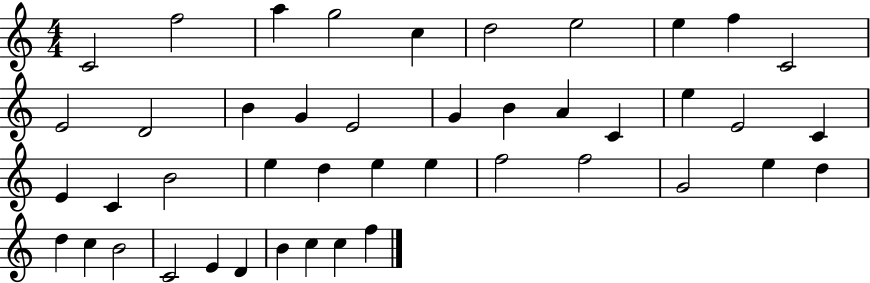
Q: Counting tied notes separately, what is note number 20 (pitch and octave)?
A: E5